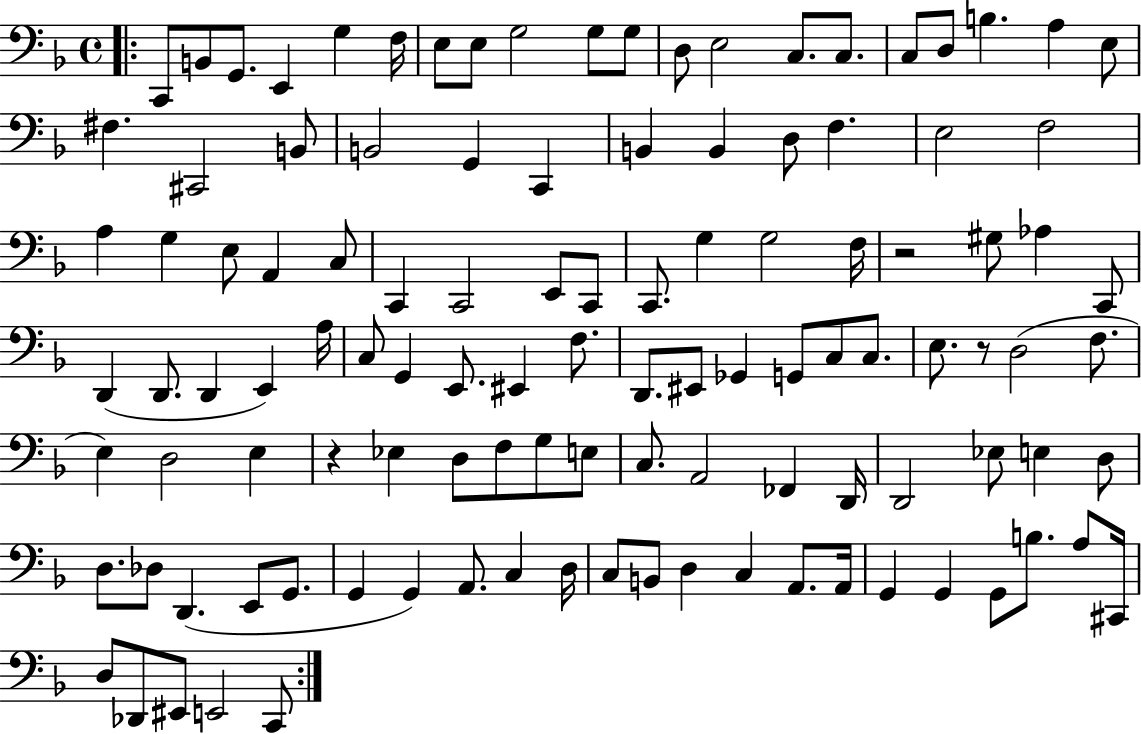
C2/e B2/e G2/e. E2/q G3/q F3/s E3/e E3/e G3/h G3/e G3/e D3/e E3/h C3/e. C3/e. C3/e D3/e B3/q. A3/q E3/e F#3/q. C#2/h B2/e B2/h G2/q C2/q B2/q B2/q D3/e F3/q. E3/h F3/h A3/q G3/q E3/e A2/q C3/e C2/q C2/h E2/e C2/e C2/e. G3/q G3/h F3/s R/h G#3/e Ab3/q C2/e D2/q D2/e. D2/q E2/q A3/s C3/e G2/q E2/e. E#2/q F3/e. D2/e. E#2/e Gb2/q G2/e C3/e C3/e. E3/e. R/e D3/h F3/e. E3/q D3/h E3/q R/q Eb3/q D3/e F3/e G3/e E3/e C3/e. A2/h Fb2/q D2/s D2/h Eb3/e E3/q D3/e D3/e. Db3/e D2/q. E2/e G2/e. G2/q G2/q A2/e. C3/q D3/s C3/e B2/e D3/q C3/q A2/e. A2/s G2/q G2/q G2/e B3/e. A3/e C#2/s D3/e Db2/e E#2/e E2/h C2/e